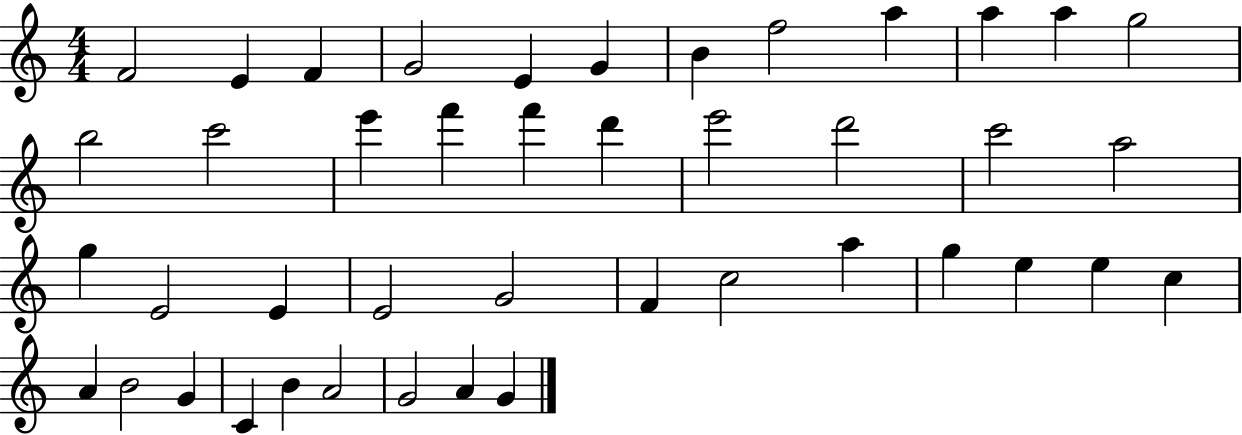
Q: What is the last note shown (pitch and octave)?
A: G4